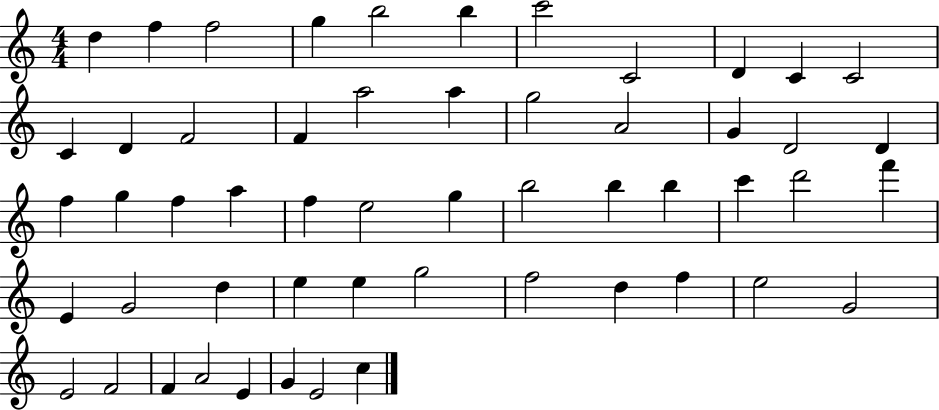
D5/q F5/q F5/h G5/q B5/h B5/q C6/h C4/h D4/q C4/q C4/h C4/q D4/q F4/h F4/q A5/h A5/q G5/h A4/h G4/q D4/h D4/q F5/q G5/q F5/q A5/q F5/q E5/h G5/q B5/h B5/q B5/q C6/q D6/h F6/q E4/q G4/h D5/q E5/q E5/q G5/h F5/h D5/q F5/q E5/h G4/h E4/h F4/h F4/q A4/h E4/q G4/q E4/h C5/q